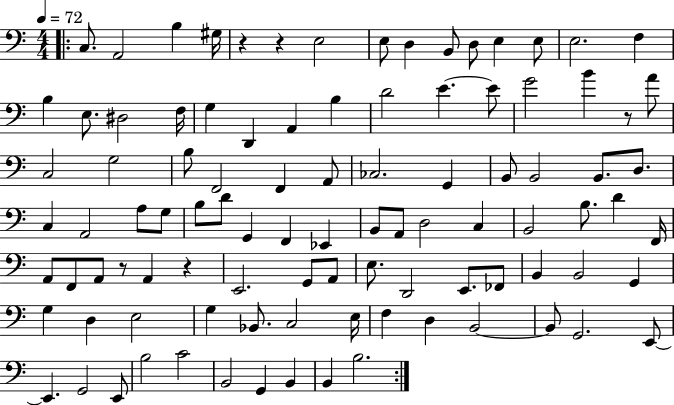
C3/e. A2/h B3/q G#3/s R/q R/q E3/h E3/e D3/q B2/e D3/e E3/q E3/e E3/h. F3/q B3/q E3/e. D#3/h F3/s G3/q D2/q A2/q B3/q D4/h E4/q. E4/e G4/h B4/q R/e A4/e C3/h G3/h B3/e F2/h F2/q A2/e Cb3/h. G2/q B2/e B2/h B2/e. D3/e. C3/q A2/h A3/e G3/e B3/e D4/e G2/q F2/q Eb2/q B2/e A2/e D3/h C3/q B2/h B3/e. D4/q F2/s A2/e F2/e A2/e R/e A2/q R/q E2/h. G2/e A2/e E3/e. D2/h E2/e. Fb2/e B2/q B2/h G2/q G3/q D3/q E3/h G3/q Bb2/e. C3/h E3/s F3/q D3/q B2/h B2/e G2/h. E2/e E2/q. G2/h E2/e B3/h C4/h B2/h G2/q B2/q B2/q B3/h.